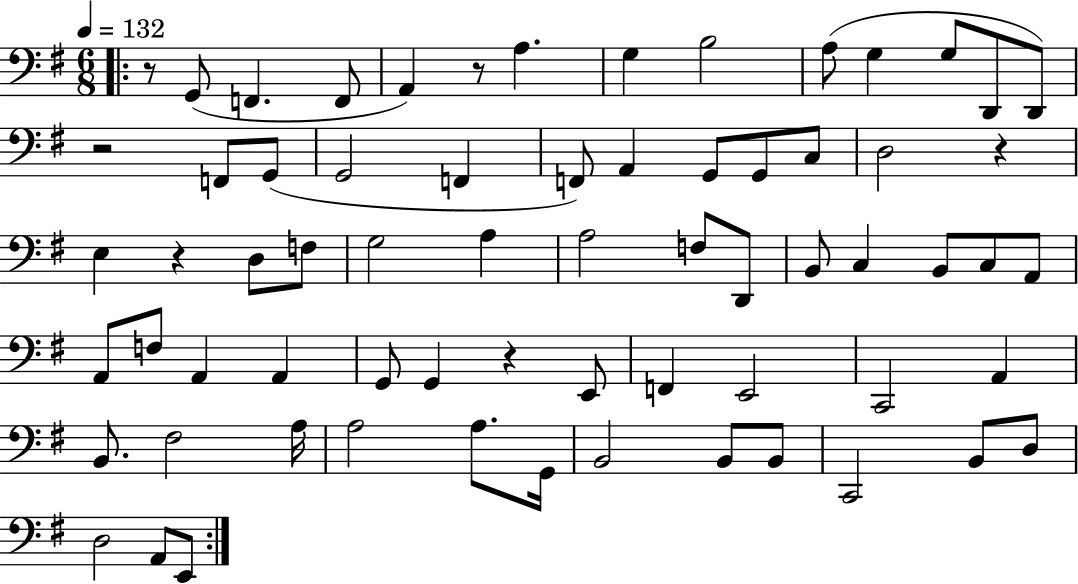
{
  \clef bass
  \numericTimeSignature
  \time 6/8
  \key g \major
  \tempo 4 = 132
  \repeat volta 2 { \bar ".|:" r8 g,8( f,4. f,8 | a,4) r8 a4. | g4 b2 | a8( g4 g8 d,8 d,8) | \break r2 f,8 g,8( | g,2 f,4 | f,8) a,4 g,8 g,8 c8 | d2 r4 | \break e4 r4 d8 f8 | g2 a4 | a2 f8 d,8 | b,8 c4 b,8 c8 a,8 | \break a,8 f8 a,4 a,4 | g,8 g,4 r4 e,8 | f,4 e,2 | c,2 a,4 | \break b,8. fis2 a16 | a2 a8. g,16 | b,2 b,8 b,8 | c,2 b,8 d8 | \break d2 a,8 e,8 | }
}